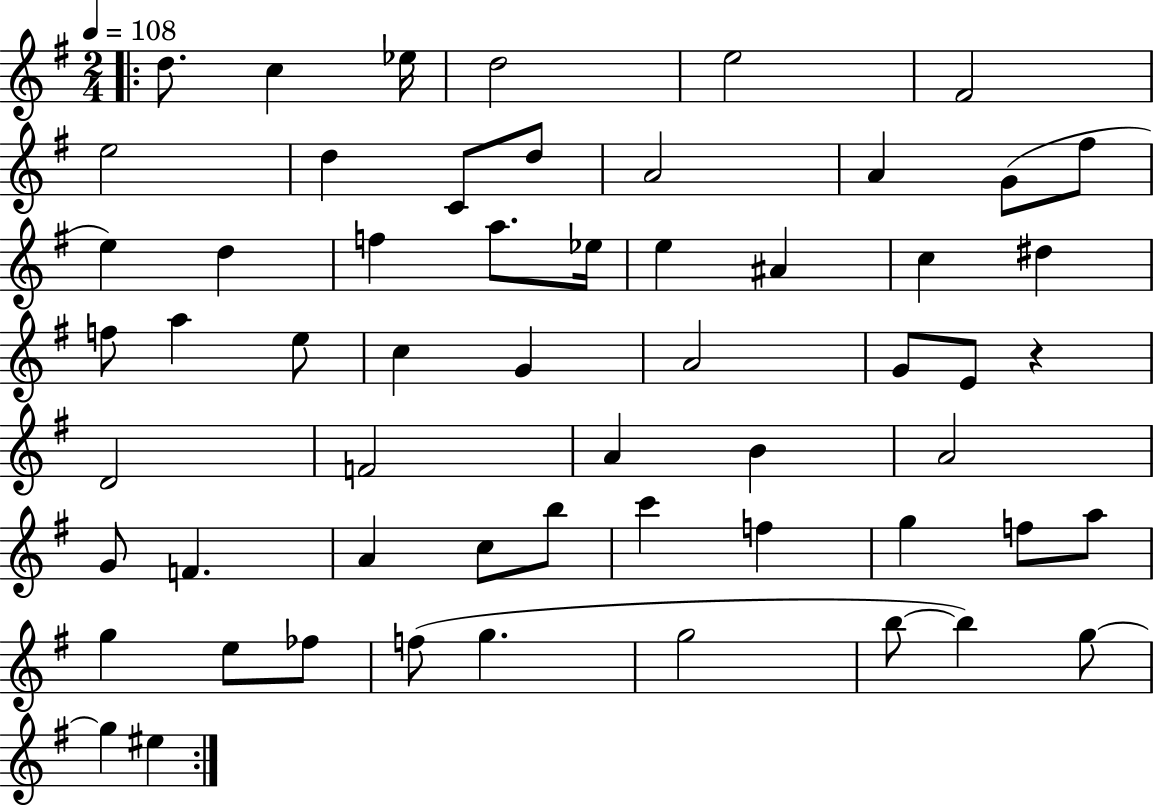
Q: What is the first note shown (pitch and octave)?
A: D5